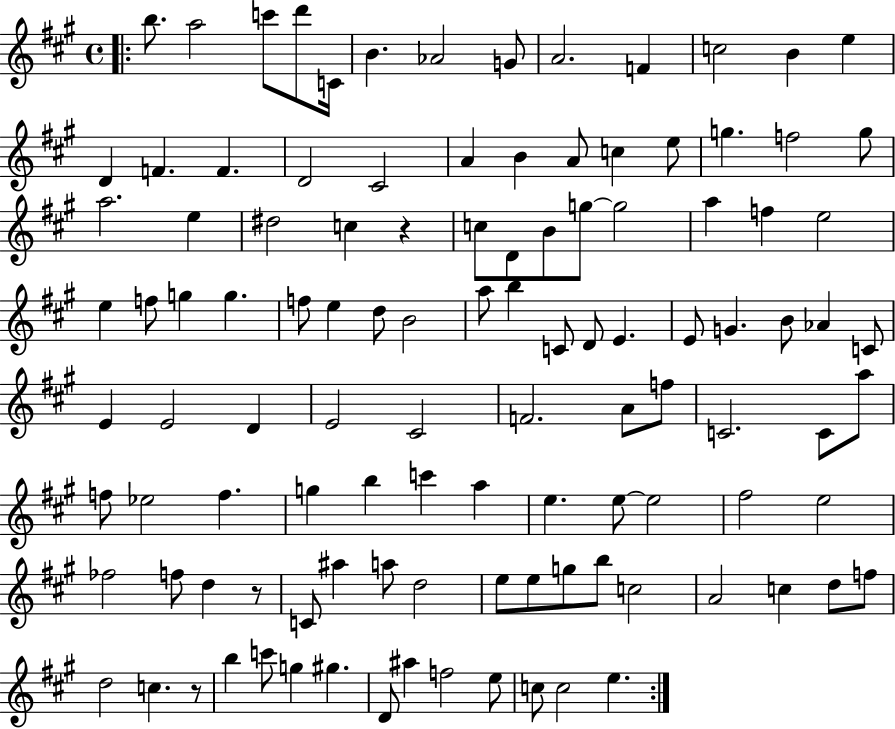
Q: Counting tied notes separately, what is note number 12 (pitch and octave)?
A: B4